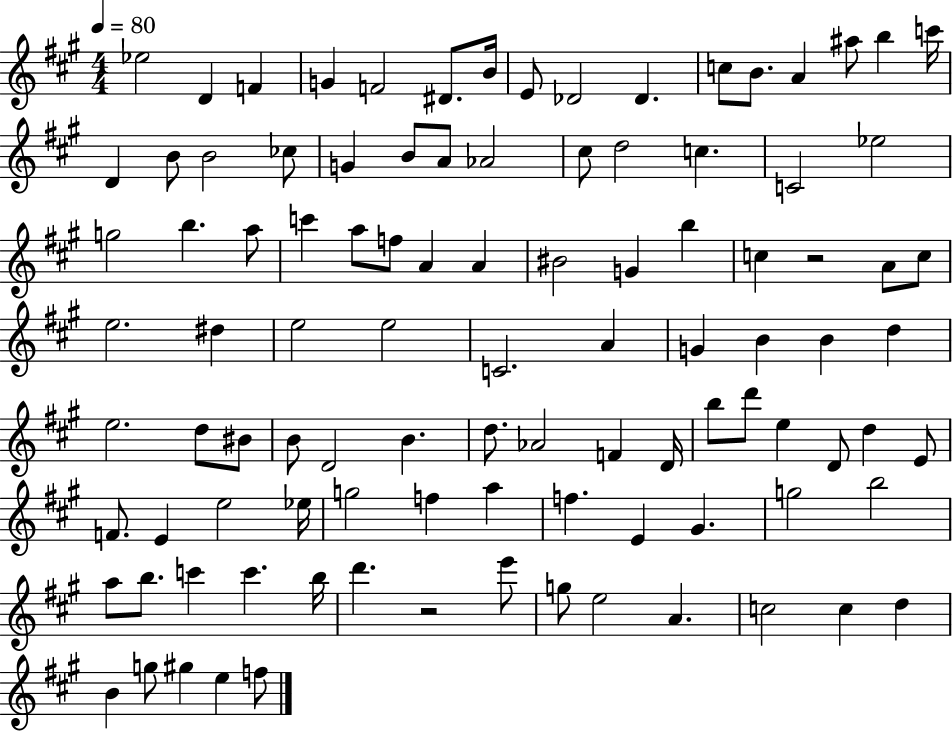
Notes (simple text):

Eb5/h D4/q F4/q G4/q F4/h D#4/e. B4/s E4/e Db4/h Db4/q. C5/e B4/e. A4/q A#5/e B5/q C6/s D4/q B4/e B4/h Cb5/e G4/q B4/e A4/e Ab4/h C#5/e D5/h C5/q. C4/h Eb5/h G5/h B5/q. A5/e C6/q A5/e F5/e A4/q A4/q B#4/h G4/q B5/q C5/q R/h A4/e C5/e E5/h. D#5/q E5/h E5/h C4/h. A4/q G4/q B4/q B4/q D5/q E5/h. D5/e B#4/e B4/e D4/h B4/q. D5/e. Ab4/h F4/q D4/s B5/e D6/e E5/q D4/e D5/q E4/e F4/e. E4/q E5/h Eb5/s G5/h F5/q A5/q F5/q. E4/q G#4/q. G5/h B5/h A5/e B5/e. C6/q C6/q. B5/s D6/q. R/h E6/e G5/e E5/h A4/q. C5/h C5/q D5/q B4/q G5/e G#5/q E5/q F5/e